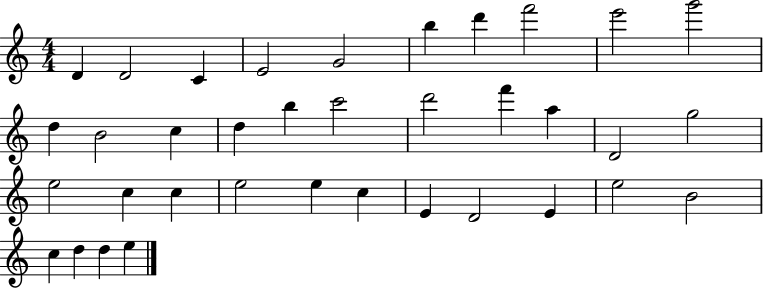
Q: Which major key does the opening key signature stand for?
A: C major